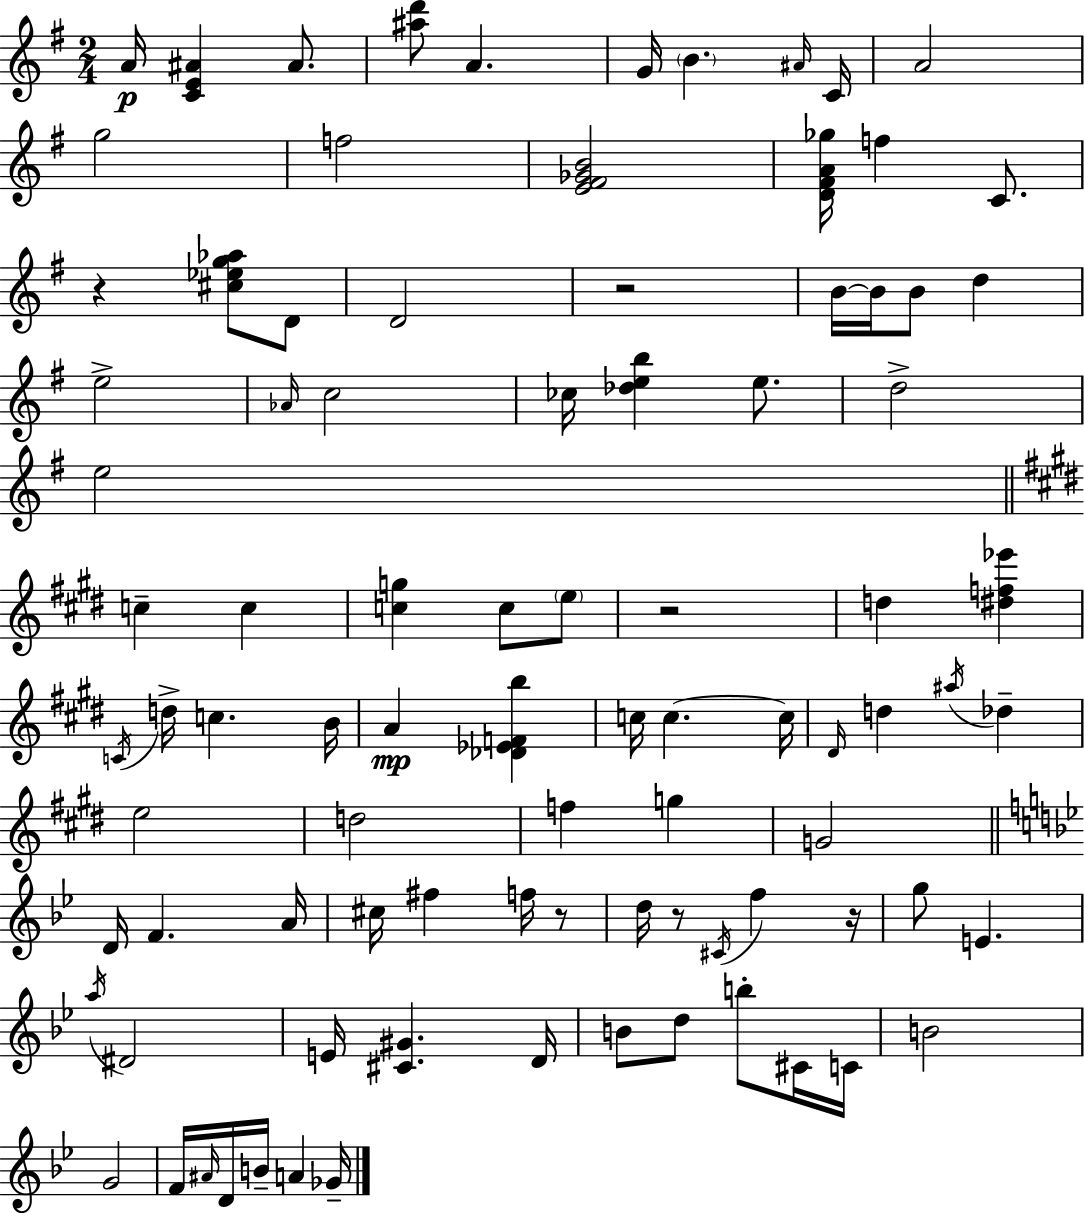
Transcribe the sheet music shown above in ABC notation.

X:1
T:
M:2/4
L:1/8
K:G
!p!A/2 [CE^A]2 ^A3/2 | [^ad'] =A3 | G/2 B3 {^A/2} C/2 | A4 |
g4 | =f4 | [EF_GB]4 | [DFA_g]/2 =f2 C3/2 |
z2 [^c_eg_a] D | D4 | z4 | B/2- B/2 B d2 |
!accent!e4 | {_A/2} c4 | _c/2 [_deb]2 e3/2 | !accent!d4 |
e4 ||
K:E
!tenuto!=c2 =c2 | [=c=g]2 =c e | z4 | =d2 [^d=f_e']2 |
{/=C/2} !accent!=d/2 =c3 B/2 | !mp!A2 [_D_E=Fb]2 | =c/2 =c3- =c/2 | {D/2} =d2 {/^a/2} !tenuto!_d2 |
e4 | =d4 | =f2 =g2 | =G4 ||
K:Gm
D/2 F3 A/2 | ^c/2 ^f2 =f/2 z | d/2 z {/^C/2} f2 z/2 | g =E3 |
{/a/2} ^D4 | =E/2 [^C^G]3 D/2 | =B d .=b ^C/2 =C/2 | =B4 |
G4 | F/2 {^A/2} D/2 !tenuto!=B/2 =A2 !tenuto!_G/2 |]